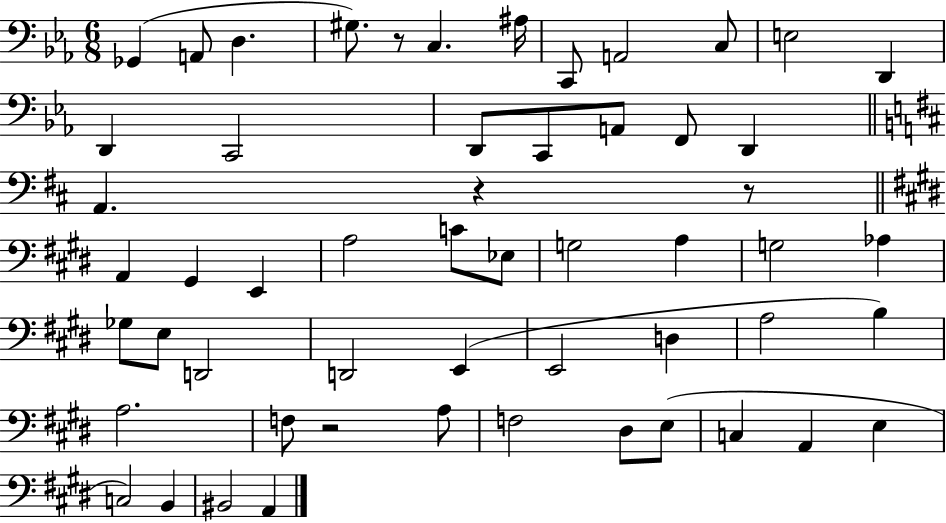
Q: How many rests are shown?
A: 4